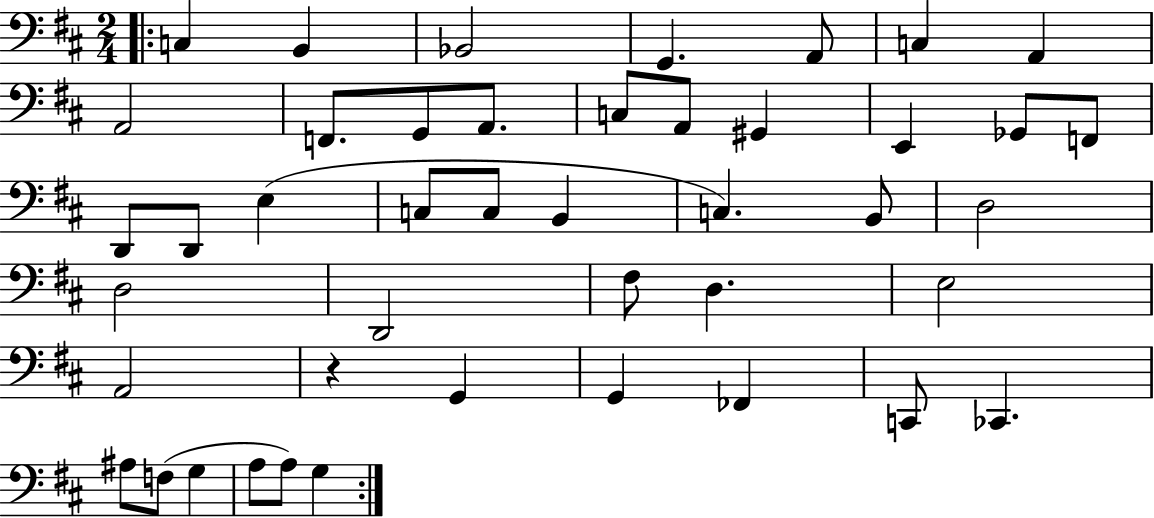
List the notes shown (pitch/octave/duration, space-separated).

C3/q B2/q Bb2/h G2/q. A2/e C3/q A2/q A2/h F2/e. G2/e A2/e. C3/e A2/e G#2/q E2/q Gb2/e F2/e D2/e D2/e E3/q C3/e C3/e B2/q C3/q. B2/e D3/h D3/h D2/h F#3/e D3/q. E3/h A2/h R/q G2/q G2/q Fb2/q C2/e Cb2/q. A#3/e F3/e G3/q A3/e A3/e G3/q